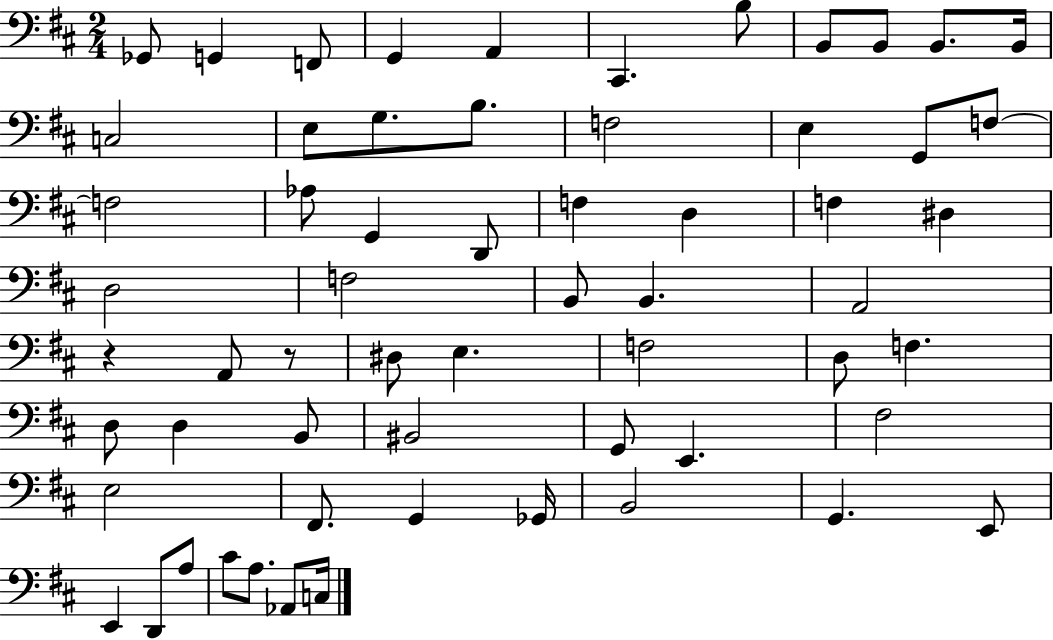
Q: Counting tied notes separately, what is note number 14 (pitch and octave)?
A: G3